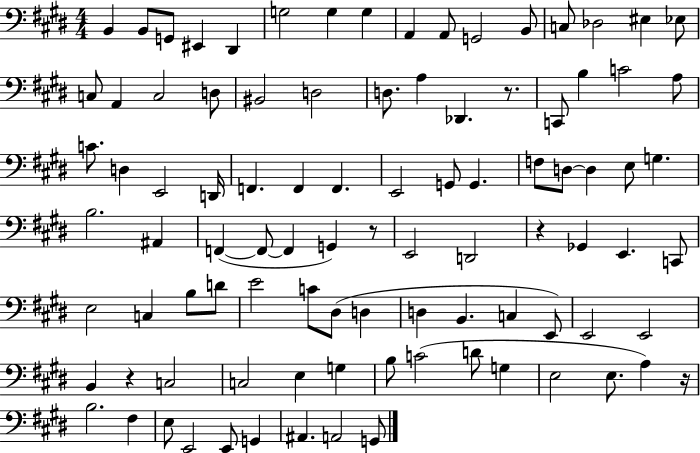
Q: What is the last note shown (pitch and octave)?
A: G2